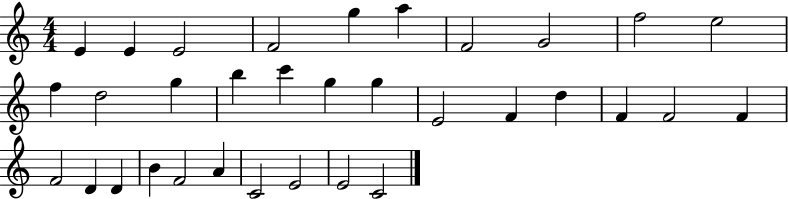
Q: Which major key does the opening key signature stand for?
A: C major